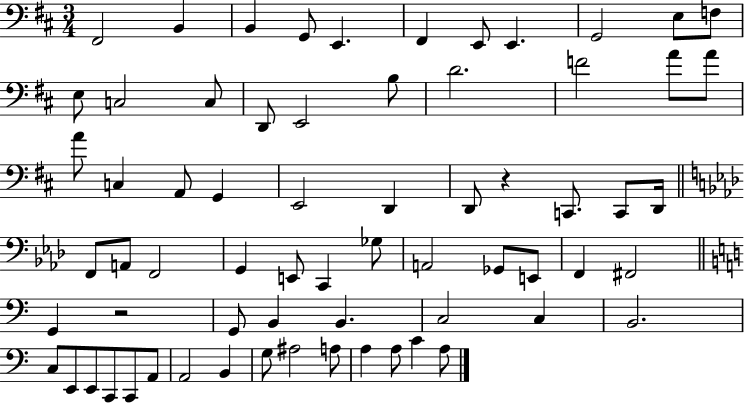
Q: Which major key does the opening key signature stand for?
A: D major